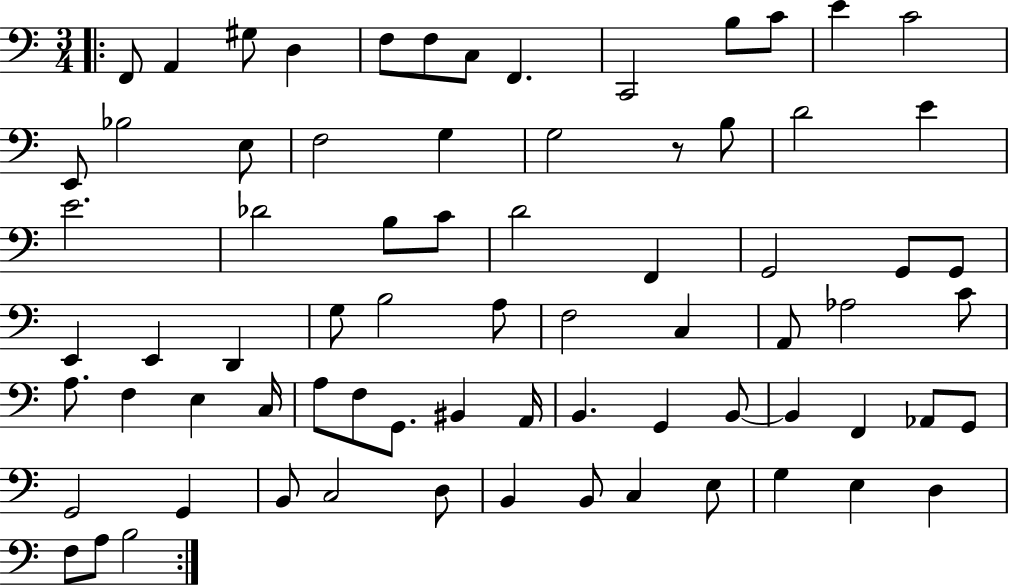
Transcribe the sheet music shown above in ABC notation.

X:1
T:
M:3/4
L:1/8
K:C clef=bass
|: F,, A,,2 ^G, D,2 | F, F, C, F,,3 | C,,4 B, C | E2 C4 |
E,, _B,4 E, | F,4 G,2 | G,4 z B, | D4 E2 |
E6 | _D4 B, C | D4 F,,2 | G,,4 G,, G,, |
E,,2 E,,2 D,,2 | G, B,4 A, | F,4 C,2 | A,, _A,4 C |
A,3/2 F,2 E,2 C,/2 | A, F, G,,3/2 ^B,,2 A,,/2 | B,,3 G,,2 B,,- | B,,2 F,,2 _A,, G,, |
G,,4 G,,2 | B,, C,4 D, | B,,2 B,, C,2 E, | G,2 E,2 D,2 |
F, A, B,4 :|